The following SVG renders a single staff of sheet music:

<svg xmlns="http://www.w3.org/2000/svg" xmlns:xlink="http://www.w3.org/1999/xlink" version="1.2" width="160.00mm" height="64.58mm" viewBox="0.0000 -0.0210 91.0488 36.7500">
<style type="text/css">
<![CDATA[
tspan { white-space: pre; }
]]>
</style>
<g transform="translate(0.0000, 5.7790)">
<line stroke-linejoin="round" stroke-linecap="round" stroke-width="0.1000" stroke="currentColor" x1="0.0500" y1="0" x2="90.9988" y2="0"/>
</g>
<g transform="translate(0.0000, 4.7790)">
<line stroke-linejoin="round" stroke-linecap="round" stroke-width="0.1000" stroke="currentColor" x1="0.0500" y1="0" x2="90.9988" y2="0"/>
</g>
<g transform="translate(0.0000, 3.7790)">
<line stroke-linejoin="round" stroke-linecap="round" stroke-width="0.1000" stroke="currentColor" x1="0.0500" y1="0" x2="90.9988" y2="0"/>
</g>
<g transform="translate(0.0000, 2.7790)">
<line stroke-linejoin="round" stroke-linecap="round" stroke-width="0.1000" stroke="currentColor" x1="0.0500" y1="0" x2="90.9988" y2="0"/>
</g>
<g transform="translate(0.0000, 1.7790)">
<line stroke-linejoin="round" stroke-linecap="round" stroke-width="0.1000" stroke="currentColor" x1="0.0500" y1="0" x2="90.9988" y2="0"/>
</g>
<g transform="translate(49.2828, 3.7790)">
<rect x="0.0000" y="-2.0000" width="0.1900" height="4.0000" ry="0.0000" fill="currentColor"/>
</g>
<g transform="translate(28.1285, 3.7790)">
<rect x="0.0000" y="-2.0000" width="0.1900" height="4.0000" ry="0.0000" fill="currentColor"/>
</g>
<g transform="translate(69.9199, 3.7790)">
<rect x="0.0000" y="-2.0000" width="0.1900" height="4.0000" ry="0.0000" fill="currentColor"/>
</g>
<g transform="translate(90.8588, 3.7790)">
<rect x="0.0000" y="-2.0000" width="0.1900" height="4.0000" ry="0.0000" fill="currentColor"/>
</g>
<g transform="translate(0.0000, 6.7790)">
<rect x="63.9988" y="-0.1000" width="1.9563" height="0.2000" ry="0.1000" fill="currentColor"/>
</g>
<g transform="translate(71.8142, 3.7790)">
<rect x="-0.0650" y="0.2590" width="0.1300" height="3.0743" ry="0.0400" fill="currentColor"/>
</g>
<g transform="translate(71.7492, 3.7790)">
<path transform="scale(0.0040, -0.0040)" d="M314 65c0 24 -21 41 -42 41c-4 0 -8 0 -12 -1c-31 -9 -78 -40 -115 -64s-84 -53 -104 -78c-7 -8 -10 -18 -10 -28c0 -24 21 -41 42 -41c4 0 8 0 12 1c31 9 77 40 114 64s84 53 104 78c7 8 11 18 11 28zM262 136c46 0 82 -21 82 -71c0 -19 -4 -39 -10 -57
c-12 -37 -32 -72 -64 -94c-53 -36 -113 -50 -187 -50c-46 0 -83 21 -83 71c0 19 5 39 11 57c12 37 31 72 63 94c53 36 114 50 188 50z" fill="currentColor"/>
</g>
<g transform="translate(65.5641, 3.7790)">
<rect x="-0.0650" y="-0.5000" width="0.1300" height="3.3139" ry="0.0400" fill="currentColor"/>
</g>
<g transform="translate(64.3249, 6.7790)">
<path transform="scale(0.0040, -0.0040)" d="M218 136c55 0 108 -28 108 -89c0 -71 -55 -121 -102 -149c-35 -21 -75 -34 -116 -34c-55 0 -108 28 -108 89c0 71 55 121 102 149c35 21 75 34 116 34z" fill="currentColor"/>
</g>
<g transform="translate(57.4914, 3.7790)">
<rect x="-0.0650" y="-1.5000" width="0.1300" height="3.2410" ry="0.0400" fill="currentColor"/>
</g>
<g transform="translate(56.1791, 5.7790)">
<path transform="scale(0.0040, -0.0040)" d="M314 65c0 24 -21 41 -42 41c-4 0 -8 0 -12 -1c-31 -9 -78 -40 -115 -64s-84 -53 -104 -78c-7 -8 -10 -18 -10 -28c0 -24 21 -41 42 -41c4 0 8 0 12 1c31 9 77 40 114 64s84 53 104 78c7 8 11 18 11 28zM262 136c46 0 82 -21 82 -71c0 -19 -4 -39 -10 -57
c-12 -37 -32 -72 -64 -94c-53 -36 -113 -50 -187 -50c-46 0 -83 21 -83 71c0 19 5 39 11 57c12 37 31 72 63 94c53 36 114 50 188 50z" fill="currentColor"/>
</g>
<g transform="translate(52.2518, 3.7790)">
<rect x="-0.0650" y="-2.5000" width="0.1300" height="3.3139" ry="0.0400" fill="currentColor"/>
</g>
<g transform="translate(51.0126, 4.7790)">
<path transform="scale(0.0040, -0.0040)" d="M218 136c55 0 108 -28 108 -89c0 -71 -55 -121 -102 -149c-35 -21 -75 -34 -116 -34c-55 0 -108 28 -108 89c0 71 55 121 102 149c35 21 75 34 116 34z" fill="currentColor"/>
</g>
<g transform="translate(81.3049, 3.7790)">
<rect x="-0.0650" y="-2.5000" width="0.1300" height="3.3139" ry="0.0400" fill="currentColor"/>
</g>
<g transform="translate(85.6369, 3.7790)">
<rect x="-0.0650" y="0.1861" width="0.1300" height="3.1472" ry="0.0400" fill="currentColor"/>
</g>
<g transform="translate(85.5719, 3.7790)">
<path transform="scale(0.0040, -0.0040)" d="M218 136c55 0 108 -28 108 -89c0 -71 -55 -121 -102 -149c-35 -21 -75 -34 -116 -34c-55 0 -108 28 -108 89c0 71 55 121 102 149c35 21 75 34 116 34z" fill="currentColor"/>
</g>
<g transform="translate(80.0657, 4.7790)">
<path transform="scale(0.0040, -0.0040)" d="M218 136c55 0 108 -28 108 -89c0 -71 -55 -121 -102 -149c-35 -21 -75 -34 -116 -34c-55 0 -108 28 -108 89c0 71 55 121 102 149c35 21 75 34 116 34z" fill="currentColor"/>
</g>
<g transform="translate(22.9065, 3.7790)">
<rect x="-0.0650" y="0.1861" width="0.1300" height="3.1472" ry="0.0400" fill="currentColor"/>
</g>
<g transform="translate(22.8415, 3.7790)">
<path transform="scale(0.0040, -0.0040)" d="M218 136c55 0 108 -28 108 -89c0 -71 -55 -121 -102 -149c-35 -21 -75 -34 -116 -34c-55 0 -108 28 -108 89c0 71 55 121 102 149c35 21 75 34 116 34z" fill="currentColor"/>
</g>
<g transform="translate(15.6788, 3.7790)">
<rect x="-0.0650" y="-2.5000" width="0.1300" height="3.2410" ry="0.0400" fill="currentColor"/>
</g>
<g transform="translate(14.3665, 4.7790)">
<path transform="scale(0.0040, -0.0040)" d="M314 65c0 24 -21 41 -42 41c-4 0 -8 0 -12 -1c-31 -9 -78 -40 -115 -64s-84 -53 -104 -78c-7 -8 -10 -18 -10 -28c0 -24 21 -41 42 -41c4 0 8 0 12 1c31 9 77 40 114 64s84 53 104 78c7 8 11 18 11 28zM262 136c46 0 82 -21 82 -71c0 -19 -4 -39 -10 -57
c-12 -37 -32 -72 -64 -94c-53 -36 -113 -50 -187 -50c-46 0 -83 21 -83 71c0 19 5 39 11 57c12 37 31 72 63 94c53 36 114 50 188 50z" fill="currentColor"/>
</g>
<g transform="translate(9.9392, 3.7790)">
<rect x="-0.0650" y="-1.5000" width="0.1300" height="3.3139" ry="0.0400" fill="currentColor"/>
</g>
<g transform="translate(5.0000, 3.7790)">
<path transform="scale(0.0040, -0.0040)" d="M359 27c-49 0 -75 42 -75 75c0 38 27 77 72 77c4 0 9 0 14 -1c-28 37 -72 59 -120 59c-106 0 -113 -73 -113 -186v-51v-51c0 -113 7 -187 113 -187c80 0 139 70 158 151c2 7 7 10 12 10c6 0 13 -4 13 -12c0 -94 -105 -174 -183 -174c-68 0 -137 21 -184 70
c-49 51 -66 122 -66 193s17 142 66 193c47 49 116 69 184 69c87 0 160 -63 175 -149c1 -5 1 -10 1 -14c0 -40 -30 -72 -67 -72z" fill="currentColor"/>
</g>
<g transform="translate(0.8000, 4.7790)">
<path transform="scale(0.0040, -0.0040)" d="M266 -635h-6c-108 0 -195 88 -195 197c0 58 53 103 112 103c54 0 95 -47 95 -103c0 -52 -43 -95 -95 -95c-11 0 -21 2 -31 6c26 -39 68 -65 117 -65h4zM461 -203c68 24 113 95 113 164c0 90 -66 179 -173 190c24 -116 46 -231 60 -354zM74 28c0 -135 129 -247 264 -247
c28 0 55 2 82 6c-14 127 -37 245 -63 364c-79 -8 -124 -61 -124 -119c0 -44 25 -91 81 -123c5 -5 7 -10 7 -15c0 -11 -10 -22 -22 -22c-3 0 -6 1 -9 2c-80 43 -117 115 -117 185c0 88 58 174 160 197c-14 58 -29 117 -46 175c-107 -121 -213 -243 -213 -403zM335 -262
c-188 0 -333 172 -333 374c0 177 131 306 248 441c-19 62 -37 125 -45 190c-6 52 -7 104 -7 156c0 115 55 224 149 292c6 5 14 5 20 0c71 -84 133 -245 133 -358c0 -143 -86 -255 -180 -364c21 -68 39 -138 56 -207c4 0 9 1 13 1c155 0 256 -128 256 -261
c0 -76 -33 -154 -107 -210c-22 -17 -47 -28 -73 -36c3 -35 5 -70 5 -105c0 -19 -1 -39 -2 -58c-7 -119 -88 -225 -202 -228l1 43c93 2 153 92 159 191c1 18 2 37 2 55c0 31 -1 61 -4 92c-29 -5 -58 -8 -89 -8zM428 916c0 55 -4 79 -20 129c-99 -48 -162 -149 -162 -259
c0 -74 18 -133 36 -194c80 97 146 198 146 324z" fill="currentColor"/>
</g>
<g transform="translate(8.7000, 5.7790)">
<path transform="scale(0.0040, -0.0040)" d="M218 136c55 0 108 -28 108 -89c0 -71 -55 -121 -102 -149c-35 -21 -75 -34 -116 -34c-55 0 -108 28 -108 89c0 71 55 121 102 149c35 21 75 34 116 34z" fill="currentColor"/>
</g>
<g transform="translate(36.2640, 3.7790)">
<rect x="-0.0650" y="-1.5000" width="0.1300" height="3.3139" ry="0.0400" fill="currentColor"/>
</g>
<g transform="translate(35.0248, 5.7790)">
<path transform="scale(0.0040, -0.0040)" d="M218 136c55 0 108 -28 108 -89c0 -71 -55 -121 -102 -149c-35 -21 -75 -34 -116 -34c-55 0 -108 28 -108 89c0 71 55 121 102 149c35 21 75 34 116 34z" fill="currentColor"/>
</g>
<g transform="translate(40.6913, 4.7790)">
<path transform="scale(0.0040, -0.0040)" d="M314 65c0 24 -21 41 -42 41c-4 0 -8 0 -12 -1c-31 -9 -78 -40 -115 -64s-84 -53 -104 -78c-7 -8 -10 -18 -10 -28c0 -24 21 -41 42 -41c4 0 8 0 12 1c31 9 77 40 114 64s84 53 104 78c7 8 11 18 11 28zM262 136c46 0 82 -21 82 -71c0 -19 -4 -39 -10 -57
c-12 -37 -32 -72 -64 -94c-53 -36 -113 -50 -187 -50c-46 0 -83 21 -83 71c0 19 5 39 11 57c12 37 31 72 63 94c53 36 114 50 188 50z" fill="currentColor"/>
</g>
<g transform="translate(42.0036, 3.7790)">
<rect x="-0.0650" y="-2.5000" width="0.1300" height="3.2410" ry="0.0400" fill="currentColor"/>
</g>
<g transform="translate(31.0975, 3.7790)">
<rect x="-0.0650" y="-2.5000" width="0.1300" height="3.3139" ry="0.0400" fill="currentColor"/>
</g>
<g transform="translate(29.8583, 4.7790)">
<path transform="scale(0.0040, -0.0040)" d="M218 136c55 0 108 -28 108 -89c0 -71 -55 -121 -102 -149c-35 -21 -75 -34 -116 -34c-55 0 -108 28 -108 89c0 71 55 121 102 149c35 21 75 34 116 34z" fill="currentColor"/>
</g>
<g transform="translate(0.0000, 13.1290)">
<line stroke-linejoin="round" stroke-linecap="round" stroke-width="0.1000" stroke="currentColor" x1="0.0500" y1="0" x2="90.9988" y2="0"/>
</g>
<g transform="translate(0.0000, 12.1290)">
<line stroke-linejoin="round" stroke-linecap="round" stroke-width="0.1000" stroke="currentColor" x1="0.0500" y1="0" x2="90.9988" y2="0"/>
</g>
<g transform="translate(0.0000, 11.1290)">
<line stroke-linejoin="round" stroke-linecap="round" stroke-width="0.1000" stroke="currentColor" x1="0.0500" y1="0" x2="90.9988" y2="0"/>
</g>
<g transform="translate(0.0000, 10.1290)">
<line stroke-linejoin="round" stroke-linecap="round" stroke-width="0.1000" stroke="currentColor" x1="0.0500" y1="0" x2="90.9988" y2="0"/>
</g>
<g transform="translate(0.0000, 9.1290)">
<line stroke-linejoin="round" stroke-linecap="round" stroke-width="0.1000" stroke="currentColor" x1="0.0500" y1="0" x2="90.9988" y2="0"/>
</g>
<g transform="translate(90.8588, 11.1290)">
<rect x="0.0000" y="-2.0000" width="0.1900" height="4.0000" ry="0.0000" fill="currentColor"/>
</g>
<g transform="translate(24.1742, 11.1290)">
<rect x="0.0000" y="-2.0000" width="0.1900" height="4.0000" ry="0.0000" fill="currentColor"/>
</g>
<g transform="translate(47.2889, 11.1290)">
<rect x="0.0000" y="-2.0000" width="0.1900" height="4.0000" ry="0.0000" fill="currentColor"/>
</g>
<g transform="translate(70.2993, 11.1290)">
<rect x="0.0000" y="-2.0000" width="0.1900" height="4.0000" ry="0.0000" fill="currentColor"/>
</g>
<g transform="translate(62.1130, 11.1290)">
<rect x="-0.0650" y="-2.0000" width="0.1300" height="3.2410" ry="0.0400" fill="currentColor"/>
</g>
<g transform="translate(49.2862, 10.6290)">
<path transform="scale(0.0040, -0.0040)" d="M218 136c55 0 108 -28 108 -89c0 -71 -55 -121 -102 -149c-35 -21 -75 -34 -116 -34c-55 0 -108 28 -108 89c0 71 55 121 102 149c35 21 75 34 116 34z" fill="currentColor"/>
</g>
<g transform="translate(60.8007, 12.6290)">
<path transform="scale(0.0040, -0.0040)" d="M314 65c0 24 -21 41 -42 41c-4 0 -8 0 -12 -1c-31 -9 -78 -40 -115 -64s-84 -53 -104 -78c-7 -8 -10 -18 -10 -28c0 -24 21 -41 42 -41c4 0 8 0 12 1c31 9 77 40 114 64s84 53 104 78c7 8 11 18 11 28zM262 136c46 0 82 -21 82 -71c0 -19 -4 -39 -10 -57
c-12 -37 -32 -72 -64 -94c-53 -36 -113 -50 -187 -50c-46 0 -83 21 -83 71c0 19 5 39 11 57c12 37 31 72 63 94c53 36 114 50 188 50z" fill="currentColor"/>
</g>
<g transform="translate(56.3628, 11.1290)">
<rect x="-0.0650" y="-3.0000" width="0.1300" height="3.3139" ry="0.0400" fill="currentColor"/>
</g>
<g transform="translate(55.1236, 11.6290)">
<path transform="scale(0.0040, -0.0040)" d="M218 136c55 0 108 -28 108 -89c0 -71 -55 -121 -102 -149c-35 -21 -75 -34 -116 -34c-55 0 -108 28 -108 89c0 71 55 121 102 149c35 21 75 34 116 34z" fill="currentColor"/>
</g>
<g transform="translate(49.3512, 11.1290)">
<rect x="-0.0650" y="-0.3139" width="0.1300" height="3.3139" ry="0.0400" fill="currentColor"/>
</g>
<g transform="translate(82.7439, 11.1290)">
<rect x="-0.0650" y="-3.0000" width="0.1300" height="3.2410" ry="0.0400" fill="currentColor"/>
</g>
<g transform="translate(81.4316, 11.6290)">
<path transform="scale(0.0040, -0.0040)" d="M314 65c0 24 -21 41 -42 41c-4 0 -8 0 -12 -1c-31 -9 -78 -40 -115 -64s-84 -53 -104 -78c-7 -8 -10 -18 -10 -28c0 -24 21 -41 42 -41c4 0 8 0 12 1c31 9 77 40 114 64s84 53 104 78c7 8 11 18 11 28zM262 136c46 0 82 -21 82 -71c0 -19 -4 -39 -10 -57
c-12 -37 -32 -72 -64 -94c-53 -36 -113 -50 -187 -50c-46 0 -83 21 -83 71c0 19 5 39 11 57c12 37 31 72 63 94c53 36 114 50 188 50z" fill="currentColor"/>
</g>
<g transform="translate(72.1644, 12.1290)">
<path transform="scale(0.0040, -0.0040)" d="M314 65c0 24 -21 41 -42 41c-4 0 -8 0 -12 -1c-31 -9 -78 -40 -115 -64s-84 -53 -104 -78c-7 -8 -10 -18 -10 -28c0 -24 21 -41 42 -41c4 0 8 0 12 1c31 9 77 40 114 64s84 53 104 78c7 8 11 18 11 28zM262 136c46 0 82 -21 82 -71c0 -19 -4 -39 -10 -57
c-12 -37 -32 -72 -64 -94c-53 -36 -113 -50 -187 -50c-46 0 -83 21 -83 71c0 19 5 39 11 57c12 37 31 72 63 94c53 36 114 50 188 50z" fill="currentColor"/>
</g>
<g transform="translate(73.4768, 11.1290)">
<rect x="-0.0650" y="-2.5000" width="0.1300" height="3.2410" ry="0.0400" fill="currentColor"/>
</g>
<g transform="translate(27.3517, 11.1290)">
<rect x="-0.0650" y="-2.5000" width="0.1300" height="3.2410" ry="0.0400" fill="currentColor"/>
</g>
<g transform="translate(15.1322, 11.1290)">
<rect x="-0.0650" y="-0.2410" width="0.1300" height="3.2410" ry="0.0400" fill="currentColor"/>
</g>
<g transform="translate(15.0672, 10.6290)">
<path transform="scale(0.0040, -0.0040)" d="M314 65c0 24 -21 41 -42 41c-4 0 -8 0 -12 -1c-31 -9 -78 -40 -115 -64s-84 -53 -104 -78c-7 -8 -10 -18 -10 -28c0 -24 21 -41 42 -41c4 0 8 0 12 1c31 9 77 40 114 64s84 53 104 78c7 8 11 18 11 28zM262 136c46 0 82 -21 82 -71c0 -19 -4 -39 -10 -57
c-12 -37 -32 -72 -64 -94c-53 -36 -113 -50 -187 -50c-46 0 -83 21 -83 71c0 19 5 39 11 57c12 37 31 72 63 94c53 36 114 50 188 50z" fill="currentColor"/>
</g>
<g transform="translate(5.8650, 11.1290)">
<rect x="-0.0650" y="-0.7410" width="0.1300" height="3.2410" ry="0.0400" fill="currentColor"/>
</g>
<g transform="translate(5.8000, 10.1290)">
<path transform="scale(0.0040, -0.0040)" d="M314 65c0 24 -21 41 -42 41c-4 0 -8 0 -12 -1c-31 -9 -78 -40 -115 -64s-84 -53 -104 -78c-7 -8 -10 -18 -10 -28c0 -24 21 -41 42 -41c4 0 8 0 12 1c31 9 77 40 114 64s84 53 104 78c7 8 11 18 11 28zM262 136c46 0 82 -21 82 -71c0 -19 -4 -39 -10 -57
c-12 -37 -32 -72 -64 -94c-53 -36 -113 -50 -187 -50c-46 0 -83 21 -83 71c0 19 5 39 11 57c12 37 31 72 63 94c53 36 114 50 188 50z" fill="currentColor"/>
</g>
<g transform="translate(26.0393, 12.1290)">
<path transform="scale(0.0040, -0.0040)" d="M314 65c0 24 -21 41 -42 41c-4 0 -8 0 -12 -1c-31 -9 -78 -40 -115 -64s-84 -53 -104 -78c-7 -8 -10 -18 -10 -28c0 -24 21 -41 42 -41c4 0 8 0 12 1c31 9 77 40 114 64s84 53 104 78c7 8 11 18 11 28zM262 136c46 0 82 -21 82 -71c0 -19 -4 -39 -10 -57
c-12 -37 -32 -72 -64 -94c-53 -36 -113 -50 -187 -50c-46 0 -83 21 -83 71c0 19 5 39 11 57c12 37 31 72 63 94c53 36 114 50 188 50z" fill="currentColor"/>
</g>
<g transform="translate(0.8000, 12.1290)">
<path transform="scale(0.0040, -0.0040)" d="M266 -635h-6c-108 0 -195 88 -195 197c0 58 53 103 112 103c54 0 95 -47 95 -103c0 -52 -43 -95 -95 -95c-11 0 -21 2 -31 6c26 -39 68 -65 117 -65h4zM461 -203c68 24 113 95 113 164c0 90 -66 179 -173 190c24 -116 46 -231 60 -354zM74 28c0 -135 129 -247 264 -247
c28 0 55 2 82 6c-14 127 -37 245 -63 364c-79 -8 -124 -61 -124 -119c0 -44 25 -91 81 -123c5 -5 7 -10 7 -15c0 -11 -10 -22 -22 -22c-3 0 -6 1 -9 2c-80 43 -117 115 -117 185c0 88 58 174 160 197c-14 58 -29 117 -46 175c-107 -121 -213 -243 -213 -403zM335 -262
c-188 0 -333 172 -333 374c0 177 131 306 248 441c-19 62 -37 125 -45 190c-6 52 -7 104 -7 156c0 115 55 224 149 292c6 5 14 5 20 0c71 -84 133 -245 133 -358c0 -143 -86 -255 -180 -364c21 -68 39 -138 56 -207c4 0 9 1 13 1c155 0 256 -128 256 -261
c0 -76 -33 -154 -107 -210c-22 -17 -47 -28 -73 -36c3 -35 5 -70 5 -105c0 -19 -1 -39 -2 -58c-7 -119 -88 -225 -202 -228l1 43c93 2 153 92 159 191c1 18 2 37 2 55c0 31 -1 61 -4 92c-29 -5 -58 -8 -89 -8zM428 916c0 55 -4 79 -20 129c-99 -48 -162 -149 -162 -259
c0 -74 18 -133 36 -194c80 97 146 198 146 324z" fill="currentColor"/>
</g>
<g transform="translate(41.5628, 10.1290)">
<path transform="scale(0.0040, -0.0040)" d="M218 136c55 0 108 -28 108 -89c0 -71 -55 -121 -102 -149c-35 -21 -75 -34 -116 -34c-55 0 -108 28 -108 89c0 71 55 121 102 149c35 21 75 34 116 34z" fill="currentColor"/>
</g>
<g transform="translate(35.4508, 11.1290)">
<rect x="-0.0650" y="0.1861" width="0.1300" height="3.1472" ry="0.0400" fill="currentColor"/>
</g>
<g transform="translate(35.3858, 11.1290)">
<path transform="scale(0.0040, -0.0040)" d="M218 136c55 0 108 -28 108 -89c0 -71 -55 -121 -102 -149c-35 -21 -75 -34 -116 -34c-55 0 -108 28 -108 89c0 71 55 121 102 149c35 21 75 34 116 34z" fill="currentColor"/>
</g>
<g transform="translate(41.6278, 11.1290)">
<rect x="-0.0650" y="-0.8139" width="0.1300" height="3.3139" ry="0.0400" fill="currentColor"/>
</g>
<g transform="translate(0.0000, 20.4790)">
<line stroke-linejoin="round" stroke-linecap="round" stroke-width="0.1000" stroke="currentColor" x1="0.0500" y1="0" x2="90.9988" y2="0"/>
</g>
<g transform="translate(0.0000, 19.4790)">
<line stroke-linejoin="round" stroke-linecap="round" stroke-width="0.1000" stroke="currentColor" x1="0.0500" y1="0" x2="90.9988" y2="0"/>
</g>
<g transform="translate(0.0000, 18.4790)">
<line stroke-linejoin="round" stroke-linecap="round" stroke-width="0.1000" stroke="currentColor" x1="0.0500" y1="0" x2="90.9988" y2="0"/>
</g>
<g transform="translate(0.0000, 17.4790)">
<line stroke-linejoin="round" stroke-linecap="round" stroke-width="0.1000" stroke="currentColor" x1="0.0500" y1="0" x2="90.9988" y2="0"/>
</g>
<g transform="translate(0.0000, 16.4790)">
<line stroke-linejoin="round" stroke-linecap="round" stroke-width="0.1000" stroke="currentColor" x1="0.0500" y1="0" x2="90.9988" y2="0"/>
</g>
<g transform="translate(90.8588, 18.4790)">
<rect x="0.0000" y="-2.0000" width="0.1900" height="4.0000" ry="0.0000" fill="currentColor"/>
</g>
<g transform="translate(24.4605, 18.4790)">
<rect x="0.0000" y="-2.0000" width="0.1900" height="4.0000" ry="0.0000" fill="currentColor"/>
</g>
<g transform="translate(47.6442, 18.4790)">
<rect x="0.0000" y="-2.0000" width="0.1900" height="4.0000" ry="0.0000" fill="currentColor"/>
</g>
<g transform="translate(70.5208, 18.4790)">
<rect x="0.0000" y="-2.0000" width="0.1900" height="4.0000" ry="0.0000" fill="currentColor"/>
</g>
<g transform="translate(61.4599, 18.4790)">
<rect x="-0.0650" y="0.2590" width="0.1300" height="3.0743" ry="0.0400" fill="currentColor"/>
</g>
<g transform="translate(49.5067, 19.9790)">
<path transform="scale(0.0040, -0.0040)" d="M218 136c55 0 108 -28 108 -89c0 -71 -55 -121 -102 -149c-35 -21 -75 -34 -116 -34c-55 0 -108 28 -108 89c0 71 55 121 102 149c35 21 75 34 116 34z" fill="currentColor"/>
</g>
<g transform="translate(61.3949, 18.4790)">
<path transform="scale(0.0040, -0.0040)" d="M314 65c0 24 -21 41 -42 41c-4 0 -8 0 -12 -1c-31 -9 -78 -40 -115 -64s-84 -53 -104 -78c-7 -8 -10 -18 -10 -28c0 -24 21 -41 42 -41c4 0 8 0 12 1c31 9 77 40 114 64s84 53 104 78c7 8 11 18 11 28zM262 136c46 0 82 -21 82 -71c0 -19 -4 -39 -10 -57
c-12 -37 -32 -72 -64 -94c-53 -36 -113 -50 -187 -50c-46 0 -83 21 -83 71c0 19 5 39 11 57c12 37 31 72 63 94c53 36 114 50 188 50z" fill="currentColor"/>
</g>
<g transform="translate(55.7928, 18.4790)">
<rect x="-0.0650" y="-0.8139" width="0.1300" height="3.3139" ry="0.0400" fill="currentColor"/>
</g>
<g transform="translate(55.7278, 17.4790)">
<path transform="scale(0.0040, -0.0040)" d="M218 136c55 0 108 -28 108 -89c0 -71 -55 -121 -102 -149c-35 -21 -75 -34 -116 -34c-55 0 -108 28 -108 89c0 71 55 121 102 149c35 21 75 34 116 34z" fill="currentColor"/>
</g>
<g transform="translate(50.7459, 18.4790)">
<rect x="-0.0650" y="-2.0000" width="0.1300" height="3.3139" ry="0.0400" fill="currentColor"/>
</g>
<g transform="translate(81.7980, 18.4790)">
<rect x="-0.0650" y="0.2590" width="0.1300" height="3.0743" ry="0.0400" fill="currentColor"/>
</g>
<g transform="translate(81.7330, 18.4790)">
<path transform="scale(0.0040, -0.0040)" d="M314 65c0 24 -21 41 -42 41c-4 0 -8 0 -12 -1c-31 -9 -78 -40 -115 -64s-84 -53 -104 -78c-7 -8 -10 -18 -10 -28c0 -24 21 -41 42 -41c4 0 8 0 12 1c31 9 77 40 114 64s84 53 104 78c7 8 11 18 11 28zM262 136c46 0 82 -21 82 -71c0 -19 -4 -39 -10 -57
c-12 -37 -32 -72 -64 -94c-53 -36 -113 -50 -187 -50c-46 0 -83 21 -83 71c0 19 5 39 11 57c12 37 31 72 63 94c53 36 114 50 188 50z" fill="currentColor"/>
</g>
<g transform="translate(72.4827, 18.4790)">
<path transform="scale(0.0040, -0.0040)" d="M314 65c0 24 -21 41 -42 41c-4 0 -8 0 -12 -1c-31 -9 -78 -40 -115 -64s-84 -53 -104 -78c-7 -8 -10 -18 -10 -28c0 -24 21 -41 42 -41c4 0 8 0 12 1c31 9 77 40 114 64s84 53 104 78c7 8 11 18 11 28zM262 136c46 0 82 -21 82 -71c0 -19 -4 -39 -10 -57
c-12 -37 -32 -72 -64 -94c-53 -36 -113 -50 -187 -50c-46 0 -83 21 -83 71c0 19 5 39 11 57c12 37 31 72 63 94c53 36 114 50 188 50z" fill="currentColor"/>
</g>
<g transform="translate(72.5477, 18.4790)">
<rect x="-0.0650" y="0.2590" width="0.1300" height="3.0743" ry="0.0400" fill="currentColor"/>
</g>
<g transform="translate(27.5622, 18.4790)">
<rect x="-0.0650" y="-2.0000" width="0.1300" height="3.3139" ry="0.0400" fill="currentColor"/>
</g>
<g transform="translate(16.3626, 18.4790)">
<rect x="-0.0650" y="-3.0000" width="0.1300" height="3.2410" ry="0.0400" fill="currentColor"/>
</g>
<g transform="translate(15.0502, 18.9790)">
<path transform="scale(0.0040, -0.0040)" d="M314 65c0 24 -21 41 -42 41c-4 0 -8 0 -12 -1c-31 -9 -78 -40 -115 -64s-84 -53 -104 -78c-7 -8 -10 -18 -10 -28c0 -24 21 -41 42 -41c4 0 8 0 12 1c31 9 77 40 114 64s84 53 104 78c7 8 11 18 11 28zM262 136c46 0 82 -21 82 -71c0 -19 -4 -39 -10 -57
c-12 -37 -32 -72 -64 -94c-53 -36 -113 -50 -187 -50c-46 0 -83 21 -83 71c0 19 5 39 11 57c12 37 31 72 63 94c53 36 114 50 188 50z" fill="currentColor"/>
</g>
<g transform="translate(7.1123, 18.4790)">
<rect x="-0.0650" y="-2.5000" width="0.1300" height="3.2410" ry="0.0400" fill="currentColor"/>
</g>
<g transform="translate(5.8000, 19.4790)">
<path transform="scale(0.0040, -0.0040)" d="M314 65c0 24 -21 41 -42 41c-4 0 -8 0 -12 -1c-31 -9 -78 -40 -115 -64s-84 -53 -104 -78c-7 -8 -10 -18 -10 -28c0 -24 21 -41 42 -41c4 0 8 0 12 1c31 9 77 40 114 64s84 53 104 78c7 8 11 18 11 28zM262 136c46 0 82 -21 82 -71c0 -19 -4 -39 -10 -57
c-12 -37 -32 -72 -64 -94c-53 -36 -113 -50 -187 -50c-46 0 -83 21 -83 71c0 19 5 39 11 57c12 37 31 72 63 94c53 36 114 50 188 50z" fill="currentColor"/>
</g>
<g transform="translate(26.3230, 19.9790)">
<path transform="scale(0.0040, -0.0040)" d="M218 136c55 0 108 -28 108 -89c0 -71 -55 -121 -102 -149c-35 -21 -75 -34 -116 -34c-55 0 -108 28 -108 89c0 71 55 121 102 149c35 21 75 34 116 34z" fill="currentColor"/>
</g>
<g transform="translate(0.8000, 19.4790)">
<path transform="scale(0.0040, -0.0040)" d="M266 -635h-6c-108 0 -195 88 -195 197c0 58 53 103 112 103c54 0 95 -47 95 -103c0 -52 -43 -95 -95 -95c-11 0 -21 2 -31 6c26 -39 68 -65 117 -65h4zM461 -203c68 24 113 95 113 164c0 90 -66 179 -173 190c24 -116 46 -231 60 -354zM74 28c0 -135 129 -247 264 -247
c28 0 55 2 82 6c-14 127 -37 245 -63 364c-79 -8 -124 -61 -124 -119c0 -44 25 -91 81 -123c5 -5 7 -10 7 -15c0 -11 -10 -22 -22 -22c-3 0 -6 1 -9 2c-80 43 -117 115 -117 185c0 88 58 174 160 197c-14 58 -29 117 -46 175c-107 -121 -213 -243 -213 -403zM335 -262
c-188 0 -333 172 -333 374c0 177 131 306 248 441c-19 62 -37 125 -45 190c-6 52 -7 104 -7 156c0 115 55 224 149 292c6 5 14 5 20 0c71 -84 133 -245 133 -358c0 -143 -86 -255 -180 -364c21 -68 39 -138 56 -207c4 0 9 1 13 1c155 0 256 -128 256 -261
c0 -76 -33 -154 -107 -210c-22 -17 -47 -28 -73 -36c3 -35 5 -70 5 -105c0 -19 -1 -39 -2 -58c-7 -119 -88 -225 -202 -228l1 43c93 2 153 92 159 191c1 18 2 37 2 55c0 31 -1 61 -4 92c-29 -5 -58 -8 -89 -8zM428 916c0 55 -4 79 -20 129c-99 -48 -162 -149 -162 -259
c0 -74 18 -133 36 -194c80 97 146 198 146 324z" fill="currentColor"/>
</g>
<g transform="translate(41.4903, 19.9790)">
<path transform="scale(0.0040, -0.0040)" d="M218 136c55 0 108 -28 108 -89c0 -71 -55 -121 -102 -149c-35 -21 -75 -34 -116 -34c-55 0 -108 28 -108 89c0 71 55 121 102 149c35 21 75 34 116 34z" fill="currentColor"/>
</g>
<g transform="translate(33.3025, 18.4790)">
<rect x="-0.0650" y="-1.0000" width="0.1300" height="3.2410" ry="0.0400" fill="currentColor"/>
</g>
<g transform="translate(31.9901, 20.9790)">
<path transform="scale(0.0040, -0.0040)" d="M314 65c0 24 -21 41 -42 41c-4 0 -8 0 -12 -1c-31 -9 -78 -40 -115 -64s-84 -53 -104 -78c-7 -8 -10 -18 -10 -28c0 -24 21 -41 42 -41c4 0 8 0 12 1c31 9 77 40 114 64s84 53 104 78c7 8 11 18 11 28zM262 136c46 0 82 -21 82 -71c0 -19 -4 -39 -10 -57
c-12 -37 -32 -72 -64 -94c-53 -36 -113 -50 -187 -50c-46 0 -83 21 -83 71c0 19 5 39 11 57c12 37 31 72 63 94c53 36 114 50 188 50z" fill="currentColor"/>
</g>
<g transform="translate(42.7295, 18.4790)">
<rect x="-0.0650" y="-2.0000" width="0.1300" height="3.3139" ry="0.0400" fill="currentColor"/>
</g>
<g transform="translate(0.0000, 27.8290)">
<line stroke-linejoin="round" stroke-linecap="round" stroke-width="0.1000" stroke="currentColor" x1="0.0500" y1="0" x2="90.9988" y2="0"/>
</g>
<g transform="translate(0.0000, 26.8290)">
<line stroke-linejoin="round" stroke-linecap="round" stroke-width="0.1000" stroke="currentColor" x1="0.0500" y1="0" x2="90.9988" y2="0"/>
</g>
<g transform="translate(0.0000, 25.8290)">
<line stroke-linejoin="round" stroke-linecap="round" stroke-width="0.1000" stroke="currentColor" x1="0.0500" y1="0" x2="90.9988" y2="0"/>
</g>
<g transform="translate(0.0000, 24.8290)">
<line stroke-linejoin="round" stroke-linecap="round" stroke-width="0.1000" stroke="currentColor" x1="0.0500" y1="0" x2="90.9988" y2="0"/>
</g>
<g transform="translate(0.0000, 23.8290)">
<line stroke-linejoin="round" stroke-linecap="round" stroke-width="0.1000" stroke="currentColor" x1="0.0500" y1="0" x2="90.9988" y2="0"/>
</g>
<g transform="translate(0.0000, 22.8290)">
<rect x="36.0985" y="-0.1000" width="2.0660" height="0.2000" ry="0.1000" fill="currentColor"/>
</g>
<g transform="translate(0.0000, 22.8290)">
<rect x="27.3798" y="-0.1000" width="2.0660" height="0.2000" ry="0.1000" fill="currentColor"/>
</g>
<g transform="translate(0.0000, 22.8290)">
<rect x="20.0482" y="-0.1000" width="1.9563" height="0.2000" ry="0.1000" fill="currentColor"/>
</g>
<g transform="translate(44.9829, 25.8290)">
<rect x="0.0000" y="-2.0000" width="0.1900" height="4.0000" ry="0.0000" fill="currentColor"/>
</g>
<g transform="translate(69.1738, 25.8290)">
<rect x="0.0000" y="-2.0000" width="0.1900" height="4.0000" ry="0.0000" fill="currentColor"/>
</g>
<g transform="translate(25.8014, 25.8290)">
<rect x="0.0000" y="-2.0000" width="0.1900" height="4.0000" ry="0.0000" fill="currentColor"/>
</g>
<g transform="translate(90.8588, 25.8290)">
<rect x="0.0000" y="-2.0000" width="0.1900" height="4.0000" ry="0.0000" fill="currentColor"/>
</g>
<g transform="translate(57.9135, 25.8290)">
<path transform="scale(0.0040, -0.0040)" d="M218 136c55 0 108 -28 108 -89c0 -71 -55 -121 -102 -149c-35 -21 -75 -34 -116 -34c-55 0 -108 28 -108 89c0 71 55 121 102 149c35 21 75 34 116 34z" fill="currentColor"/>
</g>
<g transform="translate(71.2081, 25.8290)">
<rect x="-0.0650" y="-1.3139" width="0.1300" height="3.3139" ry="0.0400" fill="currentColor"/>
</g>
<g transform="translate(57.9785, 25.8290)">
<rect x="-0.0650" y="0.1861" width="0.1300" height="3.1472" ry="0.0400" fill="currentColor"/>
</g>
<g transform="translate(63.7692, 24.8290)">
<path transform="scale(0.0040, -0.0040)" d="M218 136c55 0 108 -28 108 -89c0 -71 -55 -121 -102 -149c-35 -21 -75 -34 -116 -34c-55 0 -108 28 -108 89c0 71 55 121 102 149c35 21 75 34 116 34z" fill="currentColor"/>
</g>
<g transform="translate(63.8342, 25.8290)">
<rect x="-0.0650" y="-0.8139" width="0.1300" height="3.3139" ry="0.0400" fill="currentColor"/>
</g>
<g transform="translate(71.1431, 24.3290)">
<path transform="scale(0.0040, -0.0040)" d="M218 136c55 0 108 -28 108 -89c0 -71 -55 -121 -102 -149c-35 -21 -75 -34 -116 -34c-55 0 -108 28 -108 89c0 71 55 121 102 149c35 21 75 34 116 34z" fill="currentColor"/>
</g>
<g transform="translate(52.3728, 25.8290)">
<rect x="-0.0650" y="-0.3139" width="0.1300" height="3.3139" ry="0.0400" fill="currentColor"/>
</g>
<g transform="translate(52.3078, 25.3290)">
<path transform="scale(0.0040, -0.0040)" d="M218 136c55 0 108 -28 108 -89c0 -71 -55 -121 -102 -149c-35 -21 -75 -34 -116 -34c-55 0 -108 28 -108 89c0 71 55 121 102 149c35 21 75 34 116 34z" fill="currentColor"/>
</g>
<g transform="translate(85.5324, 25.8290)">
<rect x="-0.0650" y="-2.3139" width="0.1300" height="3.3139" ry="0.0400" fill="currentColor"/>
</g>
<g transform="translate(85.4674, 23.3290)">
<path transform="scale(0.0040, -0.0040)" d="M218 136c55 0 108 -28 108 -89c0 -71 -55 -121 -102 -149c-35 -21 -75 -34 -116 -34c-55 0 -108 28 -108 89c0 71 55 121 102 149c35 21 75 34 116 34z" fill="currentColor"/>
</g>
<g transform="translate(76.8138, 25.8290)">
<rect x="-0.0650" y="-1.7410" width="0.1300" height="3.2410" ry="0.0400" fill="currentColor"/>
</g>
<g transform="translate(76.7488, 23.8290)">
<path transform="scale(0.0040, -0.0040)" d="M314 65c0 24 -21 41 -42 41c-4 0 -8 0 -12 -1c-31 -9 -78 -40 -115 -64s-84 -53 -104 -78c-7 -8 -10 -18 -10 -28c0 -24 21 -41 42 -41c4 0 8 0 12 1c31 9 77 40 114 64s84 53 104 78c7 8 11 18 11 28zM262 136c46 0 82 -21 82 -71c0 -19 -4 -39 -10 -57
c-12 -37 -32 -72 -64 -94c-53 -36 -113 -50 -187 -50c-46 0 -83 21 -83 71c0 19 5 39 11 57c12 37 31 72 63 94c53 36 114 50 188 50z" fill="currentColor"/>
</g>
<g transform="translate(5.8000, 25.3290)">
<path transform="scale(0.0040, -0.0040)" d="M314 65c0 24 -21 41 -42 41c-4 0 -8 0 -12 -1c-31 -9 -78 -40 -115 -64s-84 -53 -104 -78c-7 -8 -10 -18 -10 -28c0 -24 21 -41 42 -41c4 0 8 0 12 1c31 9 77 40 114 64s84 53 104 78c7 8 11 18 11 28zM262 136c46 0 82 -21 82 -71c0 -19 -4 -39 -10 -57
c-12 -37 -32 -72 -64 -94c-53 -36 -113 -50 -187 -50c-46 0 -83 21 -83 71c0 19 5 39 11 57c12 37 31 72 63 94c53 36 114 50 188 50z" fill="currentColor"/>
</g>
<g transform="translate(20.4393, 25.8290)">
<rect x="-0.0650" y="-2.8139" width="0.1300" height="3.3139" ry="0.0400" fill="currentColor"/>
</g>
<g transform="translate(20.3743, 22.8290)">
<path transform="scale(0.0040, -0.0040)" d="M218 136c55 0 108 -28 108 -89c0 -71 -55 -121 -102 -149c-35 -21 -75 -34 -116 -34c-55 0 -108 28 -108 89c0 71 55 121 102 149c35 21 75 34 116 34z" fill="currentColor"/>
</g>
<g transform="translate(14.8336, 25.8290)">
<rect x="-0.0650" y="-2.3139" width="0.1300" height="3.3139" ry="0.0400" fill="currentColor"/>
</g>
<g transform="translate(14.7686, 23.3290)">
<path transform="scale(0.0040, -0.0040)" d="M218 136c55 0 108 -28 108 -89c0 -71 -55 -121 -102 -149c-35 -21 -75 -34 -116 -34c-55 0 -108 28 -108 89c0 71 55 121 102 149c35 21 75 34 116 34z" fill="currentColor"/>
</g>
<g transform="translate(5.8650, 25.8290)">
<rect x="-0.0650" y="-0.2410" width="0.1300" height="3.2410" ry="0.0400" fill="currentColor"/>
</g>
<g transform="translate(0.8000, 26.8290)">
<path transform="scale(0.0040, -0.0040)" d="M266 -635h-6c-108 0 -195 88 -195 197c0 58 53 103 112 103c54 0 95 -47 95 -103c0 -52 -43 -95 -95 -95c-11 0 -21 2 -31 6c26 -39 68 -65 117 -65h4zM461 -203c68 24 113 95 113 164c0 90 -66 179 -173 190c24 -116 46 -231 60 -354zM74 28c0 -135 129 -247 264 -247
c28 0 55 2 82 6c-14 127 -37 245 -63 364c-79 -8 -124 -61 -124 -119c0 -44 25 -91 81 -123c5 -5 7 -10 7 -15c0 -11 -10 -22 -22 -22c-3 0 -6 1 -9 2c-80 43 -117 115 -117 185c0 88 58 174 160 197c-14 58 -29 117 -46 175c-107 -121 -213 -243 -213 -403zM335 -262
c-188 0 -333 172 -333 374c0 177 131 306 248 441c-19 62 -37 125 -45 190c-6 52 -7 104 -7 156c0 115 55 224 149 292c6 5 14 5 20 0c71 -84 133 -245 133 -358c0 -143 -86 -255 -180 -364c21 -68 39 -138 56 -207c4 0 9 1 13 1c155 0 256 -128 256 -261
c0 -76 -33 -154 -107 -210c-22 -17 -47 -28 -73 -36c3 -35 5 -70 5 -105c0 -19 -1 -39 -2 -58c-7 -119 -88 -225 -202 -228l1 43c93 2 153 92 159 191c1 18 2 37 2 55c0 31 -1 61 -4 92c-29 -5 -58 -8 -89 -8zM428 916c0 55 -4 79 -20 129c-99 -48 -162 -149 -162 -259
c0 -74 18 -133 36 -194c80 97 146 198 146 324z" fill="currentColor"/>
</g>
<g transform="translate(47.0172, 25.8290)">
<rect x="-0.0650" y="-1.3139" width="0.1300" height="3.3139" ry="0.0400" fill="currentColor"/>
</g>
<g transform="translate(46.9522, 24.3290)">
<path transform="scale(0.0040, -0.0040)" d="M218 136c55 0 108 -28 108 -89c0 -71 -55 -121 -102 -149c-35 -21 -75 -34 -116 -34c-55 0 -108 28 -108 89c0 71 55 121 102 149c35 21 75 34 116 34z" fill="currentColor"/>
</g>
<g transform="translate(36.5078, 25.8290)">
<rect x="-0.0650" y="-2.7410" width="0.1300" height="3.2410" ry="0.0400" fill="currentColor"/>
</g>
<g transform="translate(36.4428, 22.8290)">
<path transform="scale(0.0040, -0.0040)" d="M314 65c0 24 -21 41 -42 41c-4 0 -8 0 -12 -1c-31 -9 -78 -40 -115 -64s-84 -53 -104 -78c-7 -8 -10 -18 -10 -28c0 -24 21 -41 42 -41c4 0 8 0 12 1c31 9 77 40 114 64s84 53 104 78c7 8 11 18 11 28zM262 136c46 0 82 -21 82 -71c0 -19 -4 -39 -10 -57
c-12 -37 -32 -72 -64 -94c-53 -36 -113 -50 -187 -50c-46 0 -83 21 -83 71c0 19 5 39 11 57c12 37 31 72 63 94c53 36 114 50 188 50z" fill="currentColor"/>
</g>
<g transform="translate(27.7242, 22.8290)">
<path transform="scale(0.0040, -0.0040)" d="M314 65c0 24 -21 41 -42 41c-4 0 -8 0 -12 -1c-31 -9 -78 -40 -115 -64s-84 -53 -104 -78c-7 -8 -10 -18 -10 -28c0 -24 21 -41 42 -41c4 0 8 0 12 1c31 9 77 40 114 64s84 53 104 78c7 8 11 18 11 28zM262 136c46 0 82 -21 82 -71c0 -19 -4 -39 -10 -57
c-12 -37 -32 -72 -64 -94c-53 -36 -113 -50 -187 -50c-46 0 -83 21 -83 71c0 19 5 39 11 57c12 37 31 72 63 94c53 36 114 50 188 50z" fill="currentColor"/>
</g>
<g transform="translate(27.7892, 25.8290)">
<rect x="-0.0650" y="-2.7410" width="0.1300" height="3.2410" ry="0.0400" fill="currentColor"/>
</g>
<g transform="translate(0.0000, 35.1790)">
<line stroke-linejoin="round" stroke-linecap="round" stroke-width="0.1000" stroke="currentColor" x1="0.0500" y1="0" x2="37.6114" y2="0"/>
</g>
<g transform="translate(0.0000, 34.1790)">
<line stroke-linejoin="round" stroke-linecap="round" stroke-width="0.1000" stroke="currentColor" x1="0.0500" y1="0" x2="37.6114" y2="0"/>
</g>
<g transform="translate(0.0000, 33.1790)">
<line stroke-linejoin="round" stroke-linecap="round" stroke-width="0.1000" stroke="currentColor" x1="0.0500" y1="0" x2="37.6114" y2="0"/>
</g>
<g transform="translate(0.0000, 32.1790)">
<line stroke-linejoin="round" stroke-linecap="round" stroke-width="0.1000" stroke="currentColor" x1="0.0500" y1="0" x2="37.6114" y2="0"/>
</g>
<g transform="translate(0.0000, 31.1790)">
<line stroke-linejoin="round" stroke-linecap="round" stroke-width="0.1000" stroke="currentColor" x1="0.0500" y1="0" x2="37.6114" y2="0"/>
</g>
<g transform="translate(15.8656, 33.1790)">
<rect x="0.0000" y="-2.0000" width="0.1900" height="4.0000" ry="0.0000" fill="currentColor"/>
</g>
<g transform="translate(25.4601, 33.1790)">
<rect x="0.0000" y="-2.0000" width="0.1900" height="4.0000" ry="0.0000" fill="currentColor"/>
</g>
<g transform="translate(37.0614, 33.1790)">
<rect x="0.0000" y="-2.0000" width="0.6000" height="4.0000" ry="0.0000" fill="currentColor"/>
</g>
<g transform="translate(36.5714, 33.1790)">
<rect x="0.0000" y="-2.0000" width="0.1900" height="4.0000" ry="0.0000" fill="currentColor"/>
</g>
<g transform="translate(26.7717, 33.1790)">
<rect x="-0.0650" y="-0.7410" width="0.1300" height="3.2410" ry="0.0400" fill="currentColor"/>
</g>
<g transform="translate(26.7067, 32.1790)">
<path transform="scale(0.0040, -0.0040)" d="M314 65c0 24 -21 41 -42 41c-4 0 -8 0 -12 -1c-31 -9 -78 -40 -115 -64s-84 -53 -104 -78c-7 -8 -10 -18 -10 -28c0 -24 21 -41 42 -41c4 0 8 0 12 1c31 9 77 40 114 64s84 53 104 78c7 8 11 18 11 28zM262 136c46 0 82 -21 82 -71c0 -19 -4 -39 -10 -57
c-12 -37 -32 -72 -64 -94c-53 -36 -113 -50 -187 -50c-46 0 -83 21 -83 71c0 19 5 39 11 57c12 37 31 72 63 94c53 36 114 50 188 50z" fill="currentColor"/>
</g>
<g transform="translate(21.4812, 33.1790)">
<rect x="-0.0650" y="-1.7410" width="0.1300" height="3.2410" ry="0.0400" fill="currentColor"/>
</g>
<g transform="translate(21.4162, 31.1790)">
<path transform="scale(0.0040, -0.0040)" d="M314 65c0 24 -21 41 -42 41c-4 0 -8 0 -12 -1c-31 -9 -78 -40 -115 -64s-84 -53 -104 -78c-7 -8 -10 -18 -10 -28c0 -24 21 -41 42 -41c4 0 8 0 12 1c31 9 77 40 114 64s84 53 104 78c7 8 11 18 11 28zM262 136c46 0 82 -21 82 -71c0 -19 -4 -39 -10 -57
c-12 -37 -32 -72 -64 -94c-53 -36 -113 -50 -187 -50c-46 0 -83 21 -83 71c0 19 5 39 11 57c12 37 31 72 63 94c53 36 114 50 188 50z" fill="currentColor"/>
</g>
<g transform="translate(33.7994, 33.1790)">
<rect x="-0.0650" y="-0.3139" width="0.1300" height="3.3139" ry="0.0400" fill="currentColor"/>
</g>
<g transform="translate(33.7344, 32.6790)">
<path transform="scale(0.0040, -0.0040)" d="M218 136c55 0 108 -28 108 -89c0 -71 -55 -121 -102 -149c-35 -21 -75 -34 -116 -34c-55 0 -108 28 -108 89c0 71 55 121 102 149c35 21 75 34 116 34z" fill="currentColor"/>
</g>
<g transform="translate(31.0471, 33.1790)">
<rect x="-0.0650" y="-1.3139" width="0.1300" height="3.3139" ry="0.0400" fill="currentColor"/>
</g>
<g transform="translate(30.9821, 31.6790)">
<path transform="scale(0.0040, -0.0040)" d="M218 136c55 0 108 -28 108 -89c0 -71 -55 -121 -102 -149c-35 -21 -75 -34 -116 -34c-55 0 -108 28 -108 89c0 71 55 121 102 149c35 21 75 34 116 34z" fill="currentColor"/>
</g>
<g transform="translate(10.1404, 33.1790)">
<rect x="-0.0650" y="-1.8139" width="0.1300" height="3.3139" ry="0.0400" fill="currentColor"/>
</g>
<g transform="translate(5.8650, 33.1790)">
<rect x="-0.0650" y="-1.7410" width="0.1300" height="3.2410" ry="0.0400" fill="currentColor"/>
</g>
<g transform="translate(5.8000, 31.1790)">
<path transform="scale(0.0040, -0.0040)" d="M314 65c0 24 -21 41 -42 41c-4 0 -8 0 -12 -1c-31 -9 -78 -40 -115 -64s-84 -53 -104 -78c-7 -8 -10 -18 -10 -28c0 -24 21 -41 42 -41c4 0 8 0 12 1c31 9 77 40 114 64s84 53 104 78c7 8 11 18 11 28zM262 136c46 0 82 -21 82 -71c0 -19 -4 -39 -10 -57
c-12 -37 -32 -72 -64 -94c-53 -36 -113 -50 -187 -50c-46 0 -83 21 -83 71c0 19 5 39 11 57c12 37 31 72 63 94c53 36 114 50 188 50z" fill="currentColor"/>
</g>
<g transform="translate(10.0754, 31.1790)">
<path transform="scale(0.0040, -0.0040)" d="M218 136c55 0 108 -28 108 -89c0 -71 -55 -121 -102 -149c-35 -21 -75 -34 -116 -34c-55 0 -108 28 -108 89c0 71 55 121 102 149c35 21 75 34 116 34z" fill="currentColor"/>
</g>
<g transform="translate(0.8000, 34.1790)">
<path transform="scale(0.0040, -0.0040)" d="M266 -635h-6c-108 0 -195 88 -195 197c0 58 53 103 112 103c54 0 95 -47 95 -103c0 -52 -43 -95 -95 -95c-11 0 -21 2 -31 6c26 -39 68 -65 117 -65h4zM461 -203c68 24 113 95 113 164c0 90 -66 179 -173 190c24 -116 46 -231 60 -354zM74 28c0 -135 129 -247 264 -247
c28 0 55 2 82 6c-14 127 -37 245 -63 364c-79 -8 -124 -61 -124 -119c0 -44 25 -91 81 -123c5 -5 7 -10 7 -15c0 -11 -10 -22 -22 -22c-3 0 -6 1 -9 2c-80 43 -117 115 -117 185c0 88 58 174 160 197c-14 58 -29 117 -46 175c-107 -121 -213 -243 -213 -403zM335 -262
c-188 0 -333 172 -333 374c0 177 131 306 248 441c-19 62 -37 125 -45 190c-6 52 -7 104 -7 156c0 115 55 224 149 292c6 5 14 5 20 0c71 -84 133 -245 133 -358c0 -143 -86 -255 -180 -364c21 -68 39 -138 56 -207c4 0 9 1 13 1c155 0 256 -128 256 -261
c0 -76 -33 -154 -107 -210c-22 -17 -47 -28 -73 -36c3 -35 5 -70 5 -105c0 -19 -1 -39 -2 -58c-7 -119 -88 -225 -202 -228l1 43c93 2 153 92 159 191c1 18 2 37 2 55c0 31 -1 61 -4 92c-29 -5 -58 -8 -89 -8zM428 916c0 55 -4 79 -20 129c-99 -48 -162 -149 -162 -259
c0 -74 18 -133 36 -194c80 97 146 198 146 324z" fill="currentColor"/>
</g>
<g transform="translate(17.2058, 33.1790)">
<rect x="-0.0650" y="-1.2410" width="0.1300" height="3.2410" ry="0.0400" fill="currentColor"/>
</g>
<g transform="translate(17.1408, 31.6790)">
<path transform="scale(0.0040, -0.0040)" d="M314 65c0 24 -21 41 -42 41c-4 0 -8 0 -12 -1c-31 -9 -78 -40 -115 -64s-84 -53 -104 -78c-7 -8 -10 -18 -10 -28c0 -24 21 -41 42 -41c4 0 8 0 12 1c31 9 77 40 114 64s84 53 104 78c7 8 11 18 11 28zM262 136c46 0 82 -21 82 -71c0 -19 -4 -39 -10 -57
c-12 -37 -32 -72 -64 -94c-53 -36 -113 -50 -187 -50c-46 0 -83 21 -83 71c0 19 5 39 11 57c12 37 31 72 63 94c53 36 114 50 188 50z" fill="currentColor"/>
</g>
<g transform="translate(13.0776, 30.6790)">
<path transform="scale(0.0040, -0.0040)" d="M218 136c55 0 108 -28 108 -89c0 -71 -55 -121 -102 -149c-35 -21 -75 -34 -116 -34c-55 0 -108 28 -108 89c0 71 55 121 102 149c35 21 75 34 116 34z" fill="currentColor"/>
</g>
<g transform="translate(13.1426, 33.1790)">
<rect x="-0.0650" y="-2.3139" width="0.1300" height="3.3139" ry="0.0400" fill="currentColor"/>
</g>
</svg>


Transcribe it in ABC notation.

X:1
T:
M:C
L:1/8
K:C
E2 G4 B2 | G2 E2 G4 | G2 E4 C2 | B4 G2 B2 |
d4 c4 | G4 B2 d2 | c2 A2 F4 | G4 A4 |
G4 A4 | F2 D4 F2 | F2 d2 B4 | B4 B4 |
c4 g2 a2 | a4 a4 | e2 c2 B2 d2 | e2 f4 g2 |
f4 f2 g2 | e4 f4 | d4 e2 c2 |]